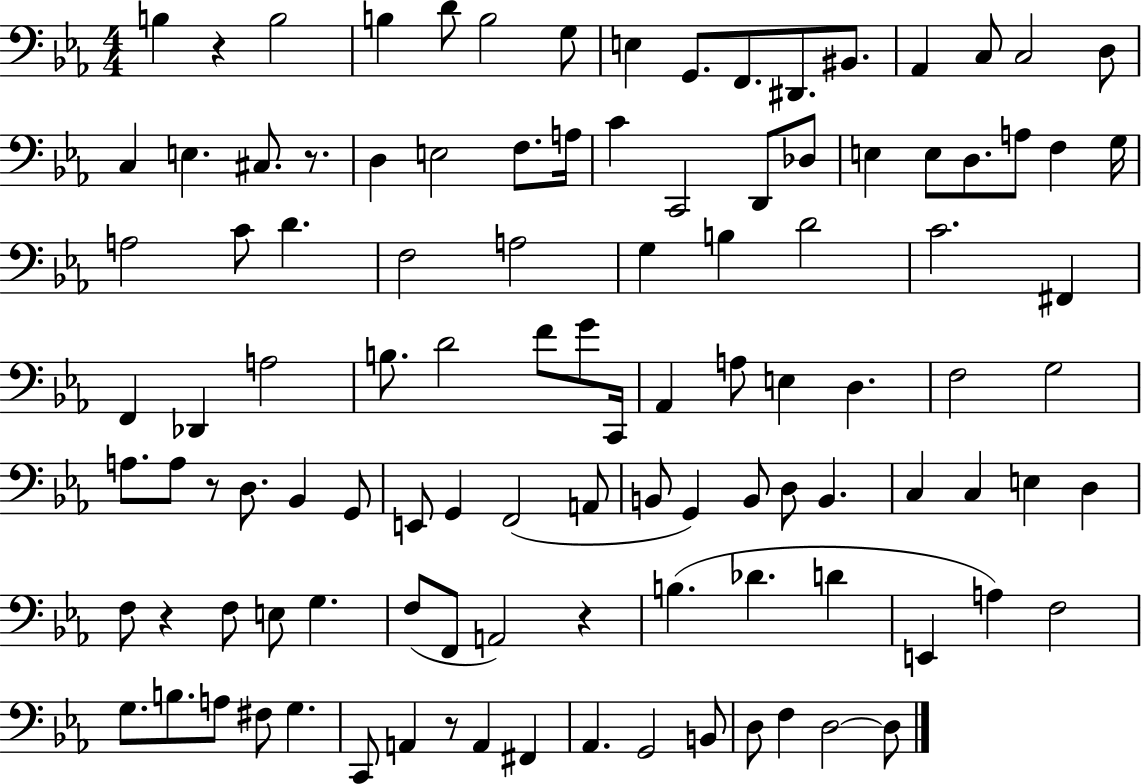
B3/q R/q B3/h B3/q D4/e B3/h G3/e E3/q G2/e. F2/e. D#2/e. B#2/e. Ab2/q C3/e C3/h D3/e C3/q E3/q. C#3/e. R/e. D3/q E3/h F3/e. A3/s C4/q C2/h D2/e Db3/e E3/q E3/e D3/e. A3/e F3/q G3/s A3/h C4/e D4/q. F3/h A3/h G3/q B3/q D4/h C4/h. F#2/q F2/q Db2/q A3/h B3/e. D4/h F4/e G4/e C2/s Ab2/q A3/e E3/q D3/q. F3/h G3/h A3/e. A3/e R/e D3/e. Bb2/q G2/e E2/e G2/q F2/h A2/e B2/e G2/q B2/e D3/e B2/q. C3/q C3/q E3/q D3/q F3/e R/q F3/e E3/e G3/q. F3/e F2/e A2/h R/q B3/q. Db4/q. D4/q E2/q A3/q F3/h G3/e. B3/e. A3/e F#3/e G3/q. C2/e A2/q R/e A2/q F#2/q Ab2/q. G2/h B2/e D3/e F3/q D3/h D3/e